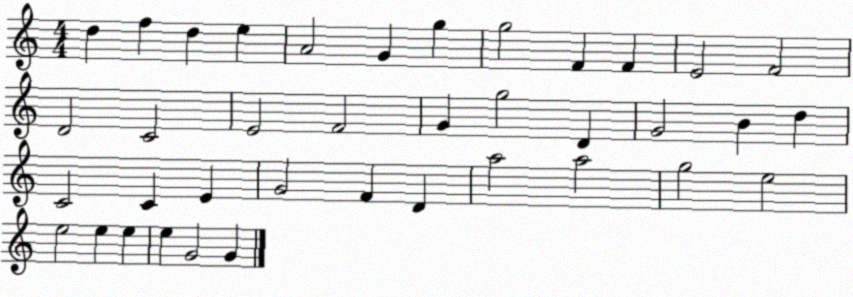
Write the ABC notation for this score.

X:1
T:
M:4/4
L:1/8
K:C
d2 f2 d2 e2 | A4 G2 g2 | g4 F2 F2 | E4 F4 |
D4 C4 | E4 F4 | G2 g4 D2 | G4 B2 d2 |
C4 C2 E2 | G4 F2 D2 | a4 a4 | g4 e4 |
e4 e2 e2 | e2 G4 G2 |]